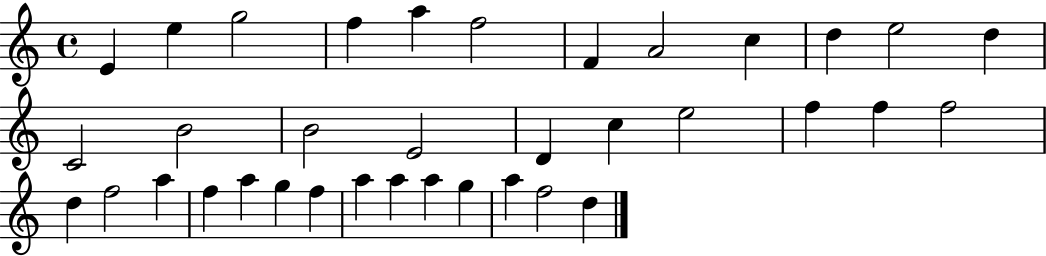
E4/q E5/q G5/h F5/q A5/q F5/h F4/q A4/h C5/q D5/q E5/h D5/q C4/h B4/h B4/h E4/h D4/q C5/q E5/h F5/q F5/q F5/h D5/q F5/h A5/q F5/q A5/q G5/q F5/q A5/q A5/q A5/q G5/q A5/q F5/h D5/q